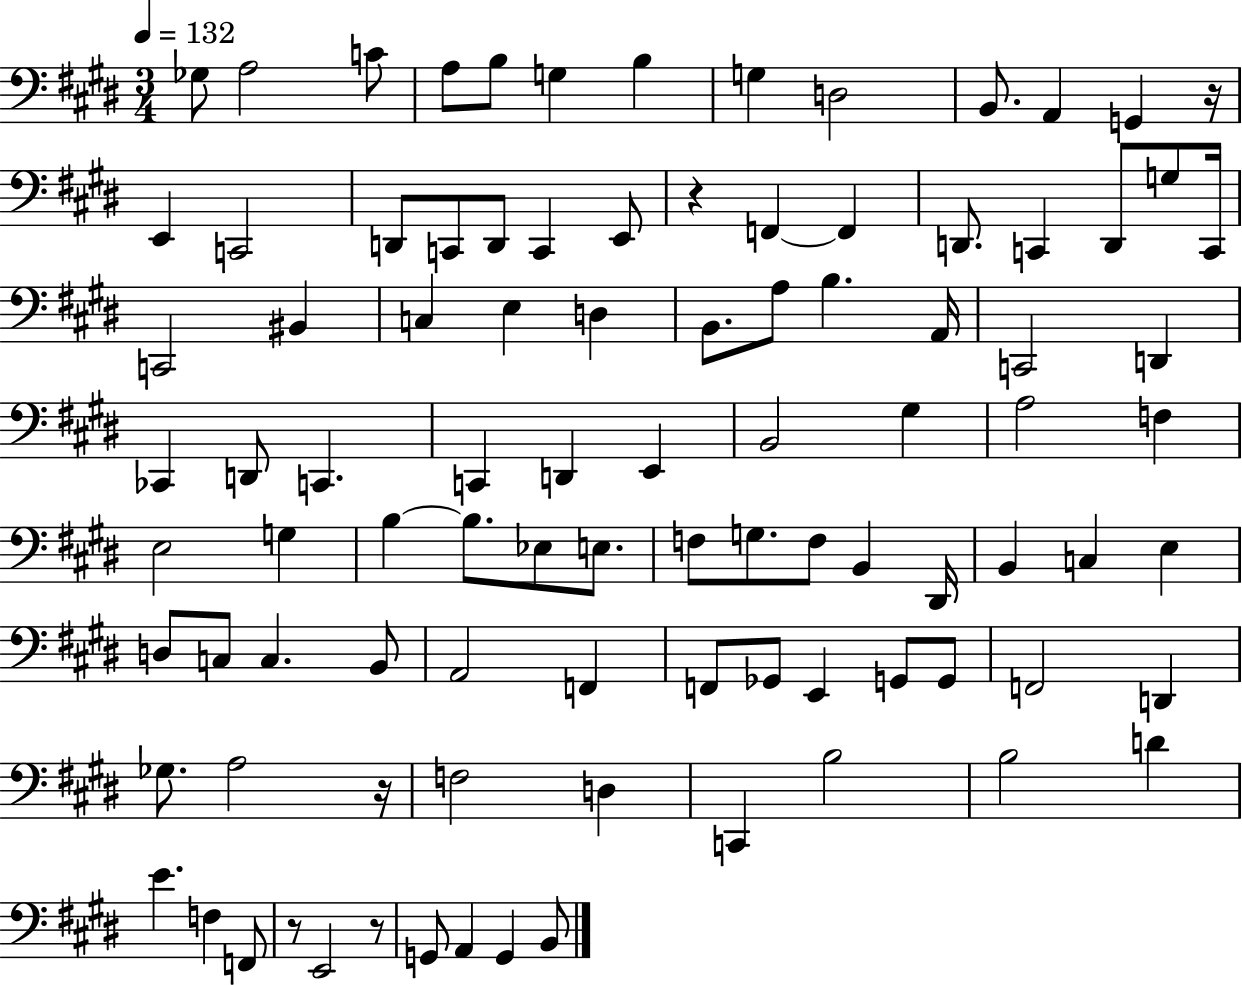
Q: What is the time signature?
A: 3/4